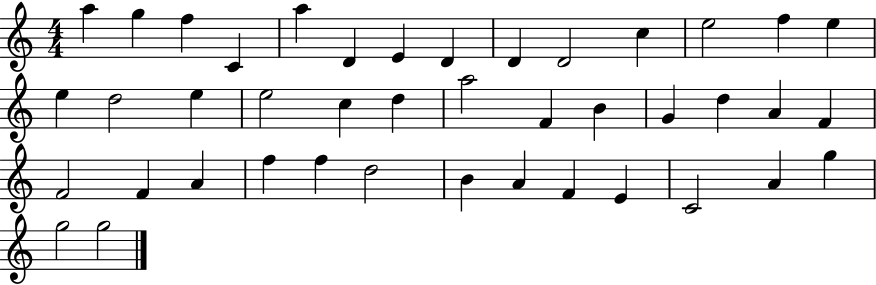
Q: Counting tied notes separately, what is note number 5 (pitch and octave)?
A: A5